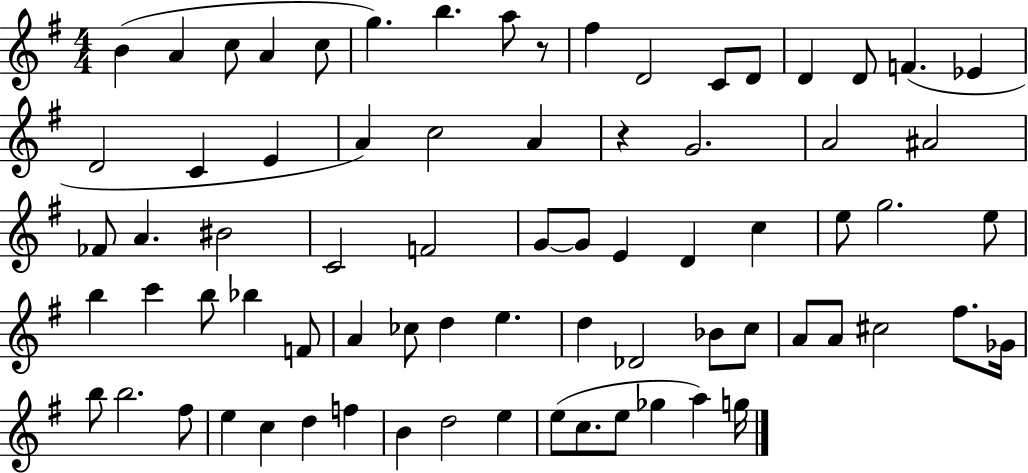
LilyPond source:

{
  \clef treble
  \numericTimeSignature
  \time 4/4
  \key g \major
  b'4( a'4 c''8 a'4 c''8 | g''4.) b''4. a''8 r8 | fis''4 d'2 c'8 d'8 | d'4 d'8 f'4.( ees'4 | \break d'2 c'4 e'4 | a'4) c''2 a'4 | r4 g'2. | a'2 ais'2 | \break fes'8 a'4. bis'2 | c'2 f'2 | g'8~ g'8 e'4 d'4 c''4 | e''8 g''2. e''8 | \break b''4 c'''4 b''8 bes''4 f'8 | a'4 ces''8 d''4 e''4. | d''4 des'2 bes'8 c''8 | a'8 a'8 cis''2 fis''8. ges'16 | \break b''8 b''2. fis''8 | e''4 c''4 d''4 f''4 | b'4 d''2 e''4 | e''8( c''8. e''8 ges''4 a''4) g''16 | \break \bar "|."
}